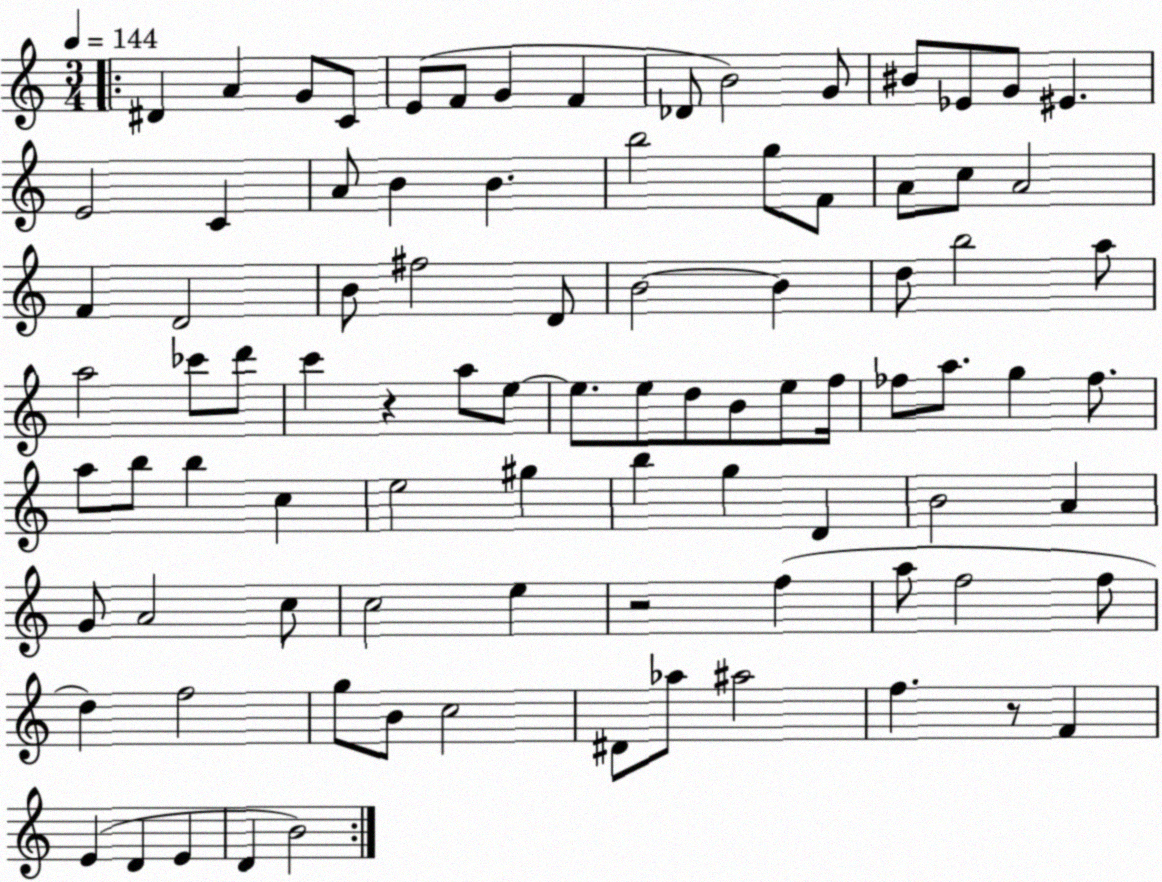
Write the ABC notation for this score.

X:1
T:
M:3/4
L:1/8
Q:1/4=144
K:C
|: ^D2 A2 G C | (E F G2 F2 | _D B4) G | ^B _E G ^E3 |
E4 C2 | A B2 B3 | b4 g F | A c A4 |
F2 D4 | B ^f4 D | B4- B2 | d b4 a |
a4 _c' d' | c'2 z2 a e- | e3/2 e d B e f/2 | _f a3/2 g2 _f3/2 |
a b b2 c2 | e4 ^g2 | b2 g2 D2 | B4 A2 |
G A4 c | c4 e2 | z4 (f2 | a f4 f |
d2) f4 | g B c4 | ^D _a ^a4 | f3 z F2 |
(E2 D2 E2 | D2 B4) :|